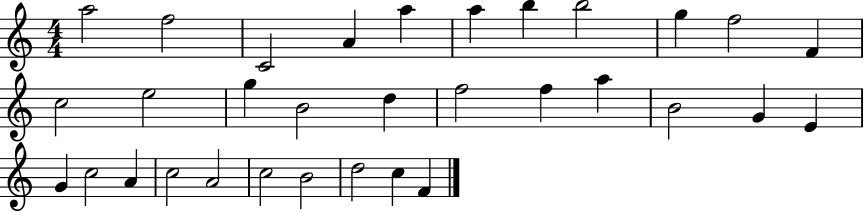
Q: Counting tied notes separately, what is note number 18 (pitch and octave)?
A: F5